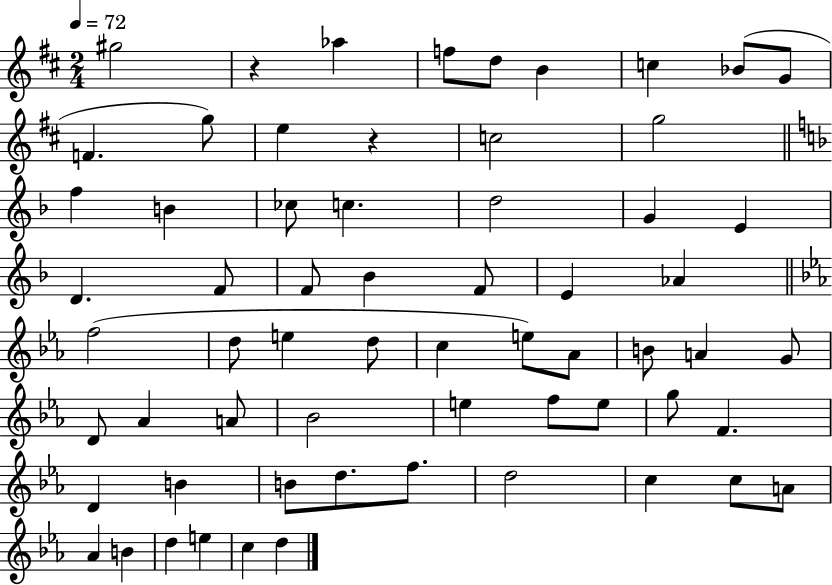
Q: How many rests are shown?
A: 2